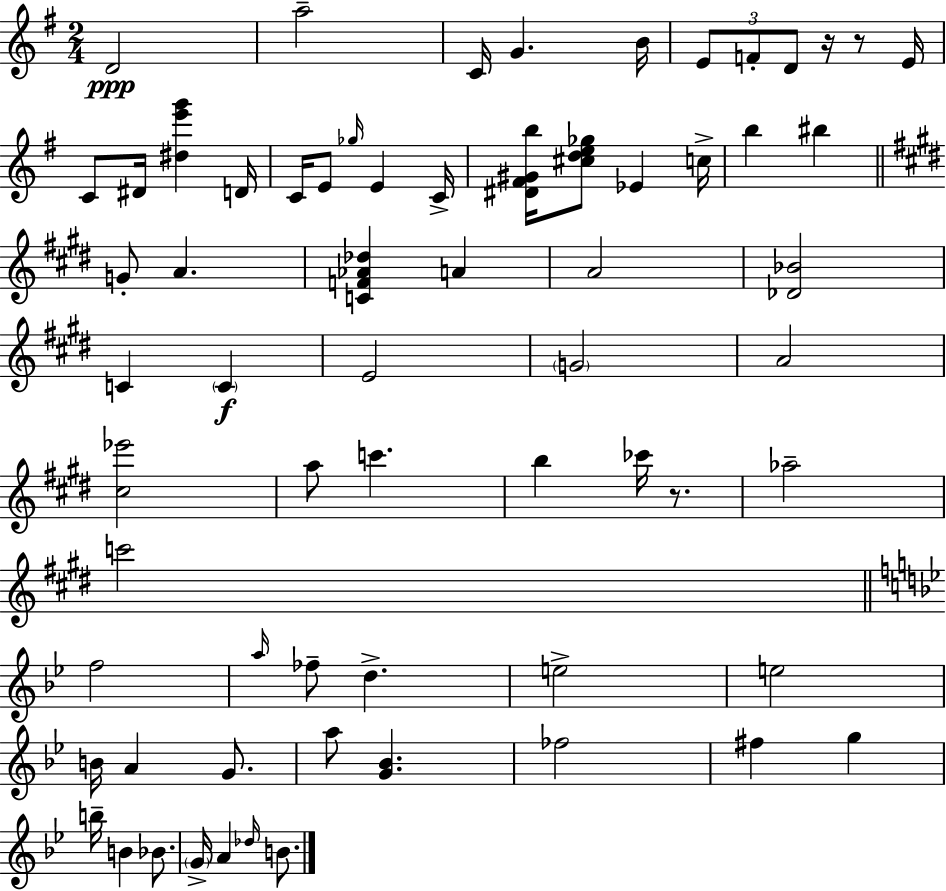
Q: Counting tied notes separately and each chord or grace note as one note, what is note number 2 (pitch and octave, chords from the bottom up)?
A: A5